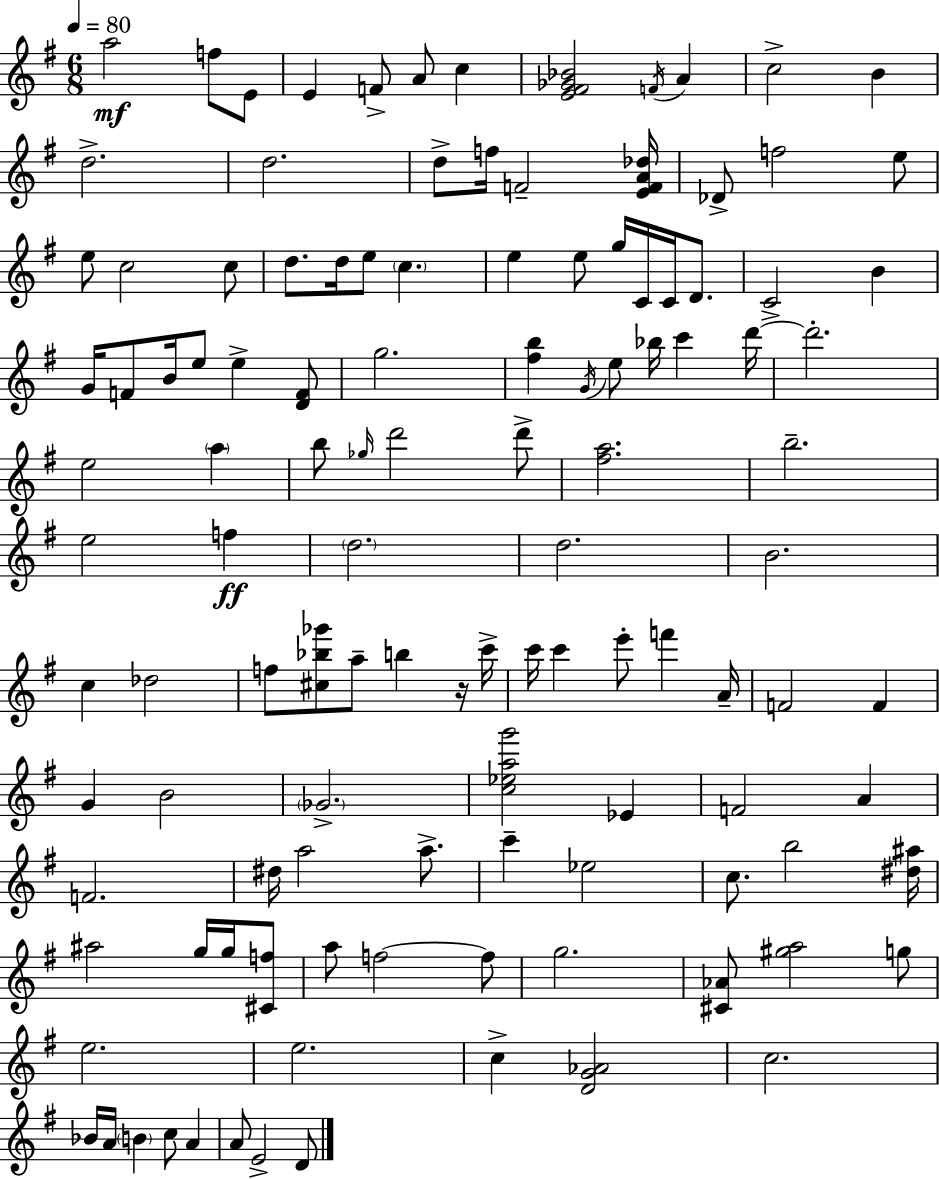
{
  \clef treble
  \numericTimeSignature
  \time 6/8
  \key g \major
  \tempo 4 = 80
  a''2\mf f''8 e'8 | e'4 f'8-> a'8 c''4 | <e' fis' ges' bes'>2 \acciaccatura { f'16 } a'4 | c''2-> b'4 | \break d''2.-> | d''2. | d''8-> f''16 f'2-- <e' f' a' des''>16 | des'8-> f''2 e''8 | \break e''8 c''2 c''8 | d''8. d''16 e''8 \parenthesize c''4. | e''4 e''8 g''16 c'16 c'16 d'8. | c'2-> b'4 | \break g'16 f'8 b'16 e''8 e''4-> <d' f'>8 | g''2. | <fis'' b''>4 \acciaccatura { g'16 } e''8 bes''16 c'''4 d'''16~ | d'''2.-. | \break e''2 \parenthesize a''4 | b''8 \grace { ges''16 } d'''2 d'''8-> | <fis'' a''>2. | b''2.-- | \break e''2 f''4\ff | \parenthesize d''2. | d''2. | b'2. | \break c''4 des''2 | f''8 <cis'' bes'' ges'''>8 a''8-- b''4 r16 c'''16-> | c'''16 c'''4 e'''8-. f'''4 a'16-- | f'2 f'4 | \break g'4 b'2 | \parenthesize ges'2.-> | <c'' ees'' a'' g'''>2 ees'4 | f'2 a'4 | \break f'2. | dis''16 a''2 a''8.-> | c'''4-- ees''2 | c''8. b''2 <dis'' ais''>16 | \break ais''2 g''16 g''16 <cis' f''>8 | a''8 f''2~ f''8 | g''2. | <cis' aes'>8 <gis'' a''>2 g''8 | \break e''2. | e''2. | c''4-> <d' g' aes'>2 | c''2. | \break bes'16 a'16 \parenthesize b'4 c''8 a'4 | a'8 e'2-> d'8 | \bar "|."
}